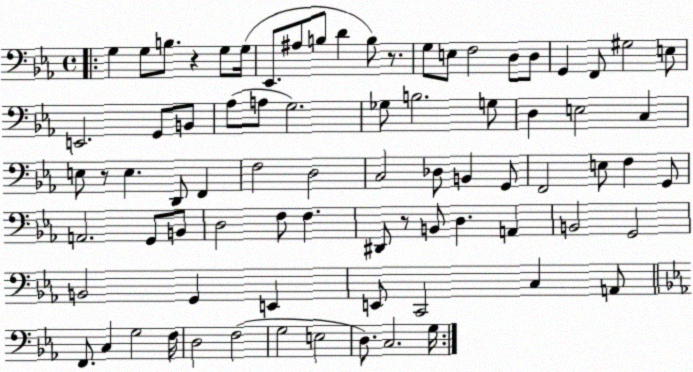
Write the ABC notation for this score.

X:1
T:
M:C
L:1/8
K:Eb clef=bass
|: G,2 G, =B,3/2 z2 G, (G,/2 | E,,3/2 ^A, =B, D2 =B,) z3/2 | G, =E, F,4 D, D, | G,,2 F,, ^G,4 =E, |
=E,,6 G,, =B,, | (A, =A, G,6) | _G, =B,6 =G, | D,2 =E,4 C,2 |
=E, z =E,3 D,, F,,2 | F,4 D,4 | C,4 _D, =B,,2 G,, | F,,4 =E, F,2 G,, |
=A,,6 G,, =B,, | D,4 F, F,3 | ^D,, z =B,, =D,3 =A,,2 | =B,,4 G,,4 |
=B,,4 G,,2 =E,,2 | =E,, C,,4 C,2 =A,, ||
K:Eb clef=bass
F,,3/2 C,2 G,4 F,/2 | D,4 (F,4 | G,4 =E,4 | D,3/2) C,6 G,/2 :|